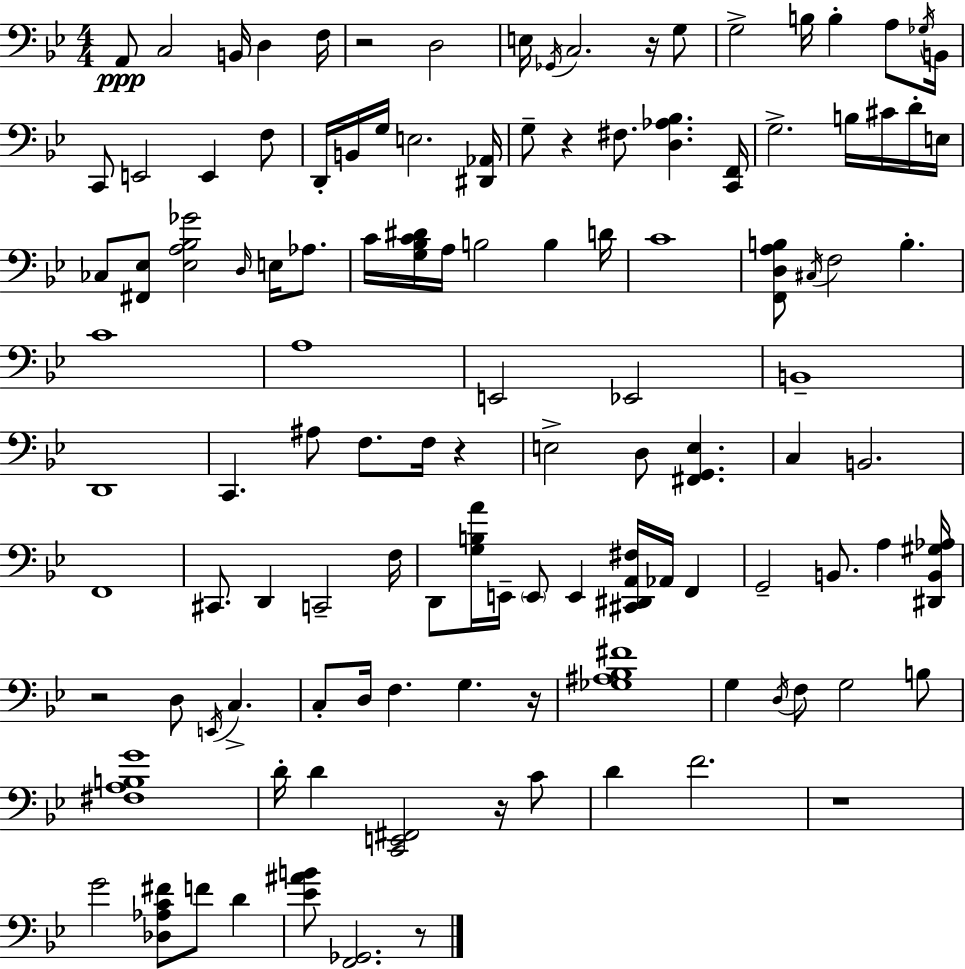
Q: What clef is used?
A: bass